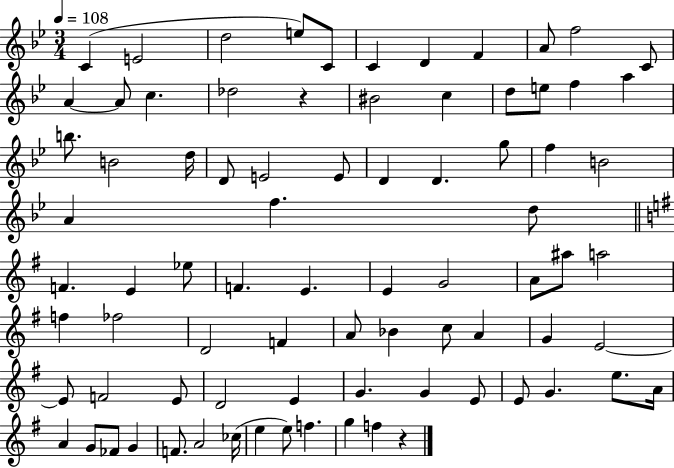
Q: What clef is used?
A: treble